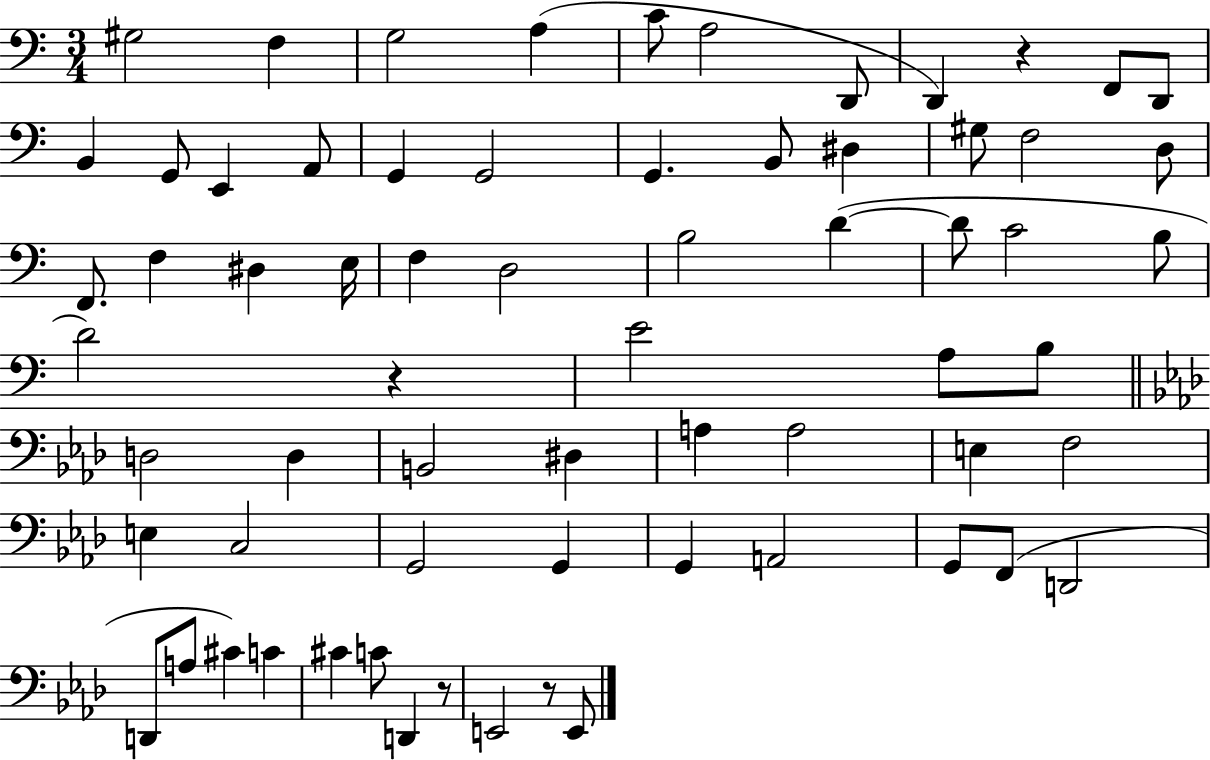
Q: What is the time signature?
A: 3/4